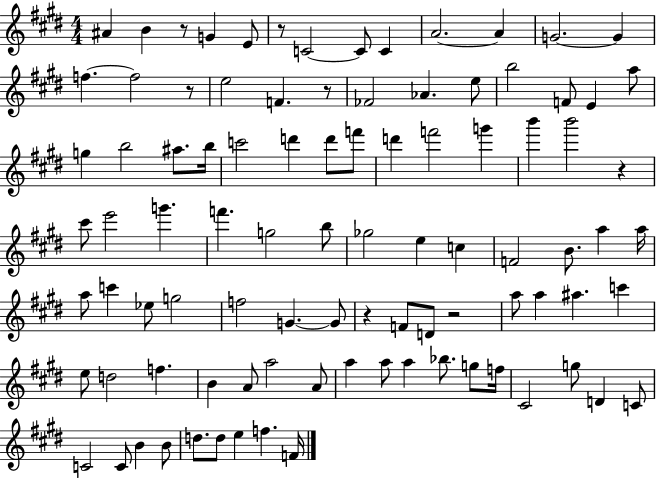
{
  \clef treble
  \numericTimeSignature
  \time 4/4
  \key e \major
  ais'4 b'4 r8 g'4 e'8 | r8 c'2~ c'8 c'4 | a'2.~ a'4 | g'2.~ g'4 | \break f''4.~ f''2 r8 | e''2 f'4. r8 | fes'2 aes'4. e''8 | b''2 f'8 e'4 a''8 | \break g''4 b''2 ais''8. b''16 | c'''2 d'''4 d'''8 f'''8 | d'''4 f'''2 g'''4 | b'''4 b'''2 r4 | \break cis'''8 e'''2 g'''4. | f'''4. g''2 b''8 | ges''2 e''4 c''4 | f'2 b'8. a''4 a''16 | \break a''8 c'''4 ees''8 g''2 | f''2 g'4.~ g'8 | r4 f'8 d'8 r2 | a''8 a''4 ais''4. c'''4 | \break e''8 d''2 f''4. | b'4 a'8 a''2 a'8 | a''4 a''8 a''4 bes''8. g''8 f''16 | cis'2 g''8 d'4 c'8 | \break c'2 c'8 b'4 b'8 | d''8. d''8 e''4 f''4. f'16 | \bar "|."
}